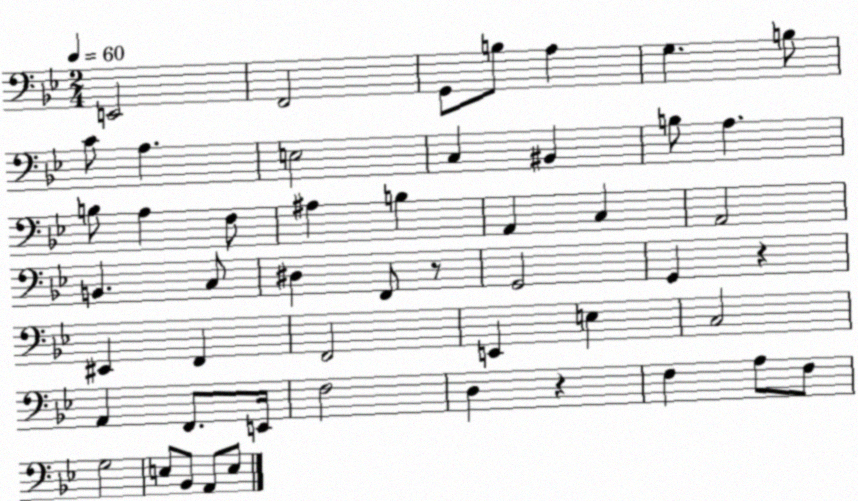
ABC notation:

X:1
T:
M:2/4
L:1/8
Q:1/4=60
K:Bb clef=bass
=E,,4 | F,,4 | G,, =B, A,2 | G,3 =B, |
C A,3 | =E,4 | C,2 ^B,,2 | =B, A,3 |
=B, A,2 F, | ^A,2 =B,2 | A,,2 C,2 | A,,4 |
=B,,3 C, | ^D,2 F,, z | G,,4 | G,,2 z2 |
^E,,2 F,,2 | F,,4 | =E,,2 =E,2 | C,4 |
A,,2 F,,3/2 =E,,/2 | F,4 | D,2 z2 | F,2 A, F, |
G,4 | =E, B,, A,, =E, |]